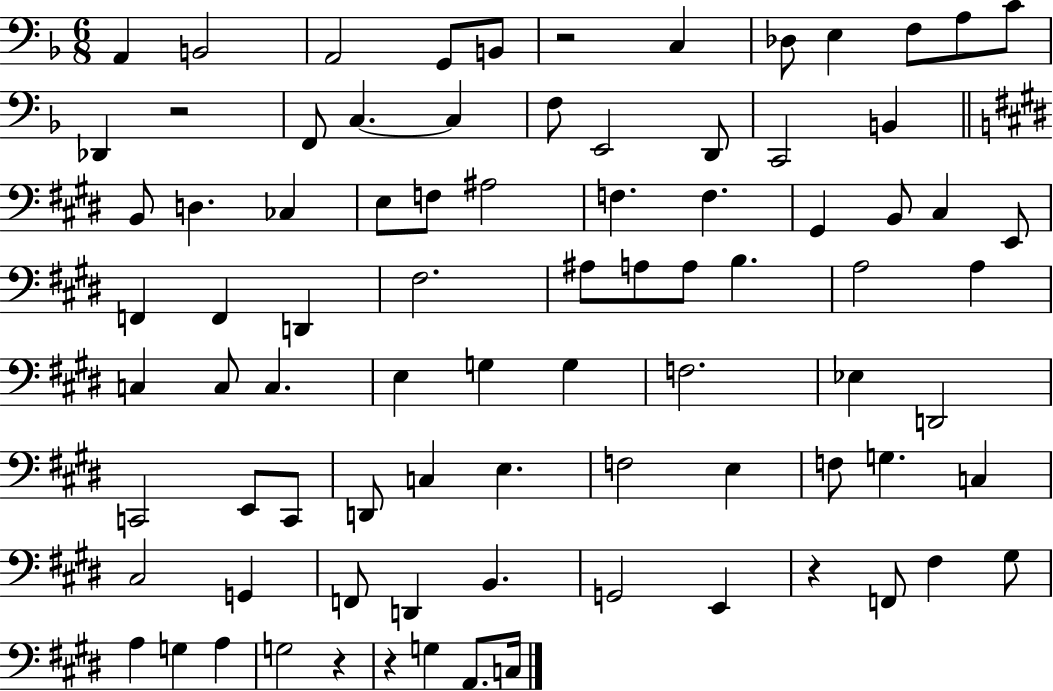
{
  \clef bass
  \numericTimeSignature
  \time 6/8
  \key f \major
  a,4 b,2 | a,2 g,8 b,8 | r2 c4 | des8 e4 f8 a8 c'8 | \break des,4 r2 | f,8 c4.~ c4 | f8 e,2 d,8 | c,2 b,4 | \break \bar "||" \break \key e \major b,8 d4. ces4 | e8 f8 ais2 | f4. f4. | gis,4 b,8 cis4 e,8 | \break f,4 f,4 d,4 | fis2. | ais8 a8 a8 b4. | a2 a4 | \break c4 c8 c4. | e4 g4 g4 | f2. | ees4 d,2 | \break c,2 e,8 c,8 | d,8 c4 e4. | f2 e4 | f8 g4. c4 | \break cis2 g,4 | f,8 d,4 b,4. | g,2 e,4 | r4 f,8 fis4 gis8 | \break a4 g4 a4 | g2 r4 | r4 g4 a,8. c16 | \bar "|."
}